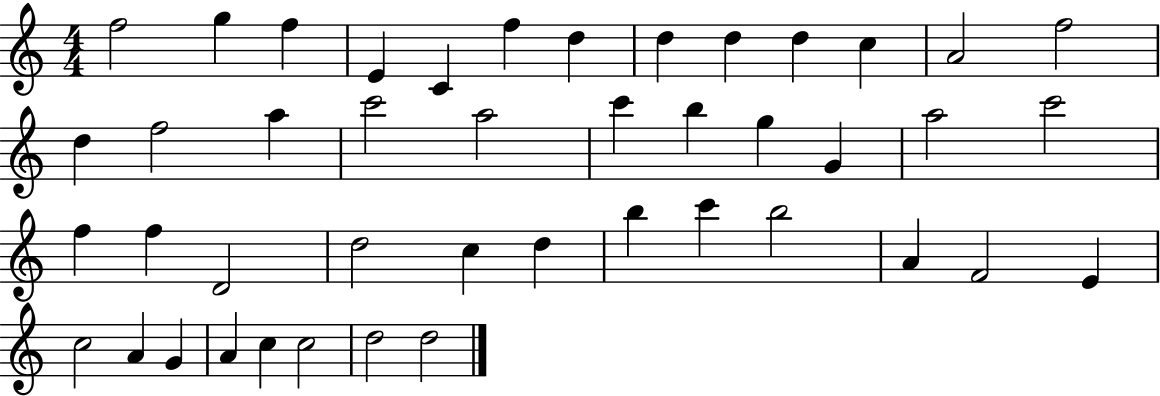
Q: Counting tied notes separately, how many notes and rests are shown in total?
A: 44